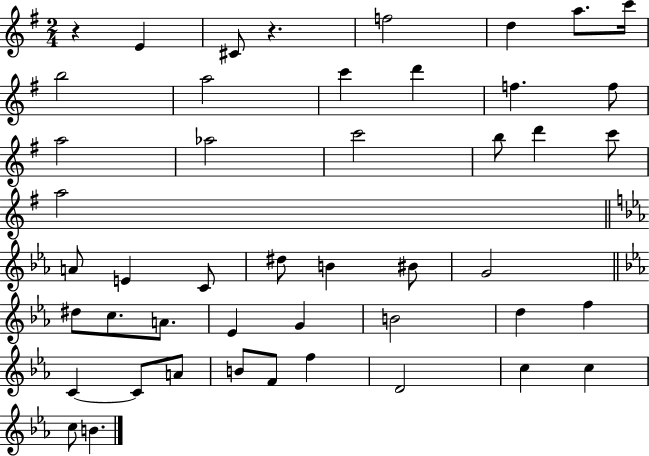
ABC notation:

X:1
T:
M:2/4
L:1/8
K:G
z2 E2 | ^C z3 | =f4 | d2 a3/2 c'/2 |
b4 | a4 | c'2 d'2 | =f3 =f |
a4 | _a4 | c'4 | b d'2 c' |
a4 ||
K:Eb
=A =E2 C | ^d =B2 ^B | G4 ||
K:Cm
^d c3/2 =A3/2 | E2 G2 | =B4 | d2 f2 |
C2- C =A | =B F f2 | D4 | c2 c2 |
c =B3 |]